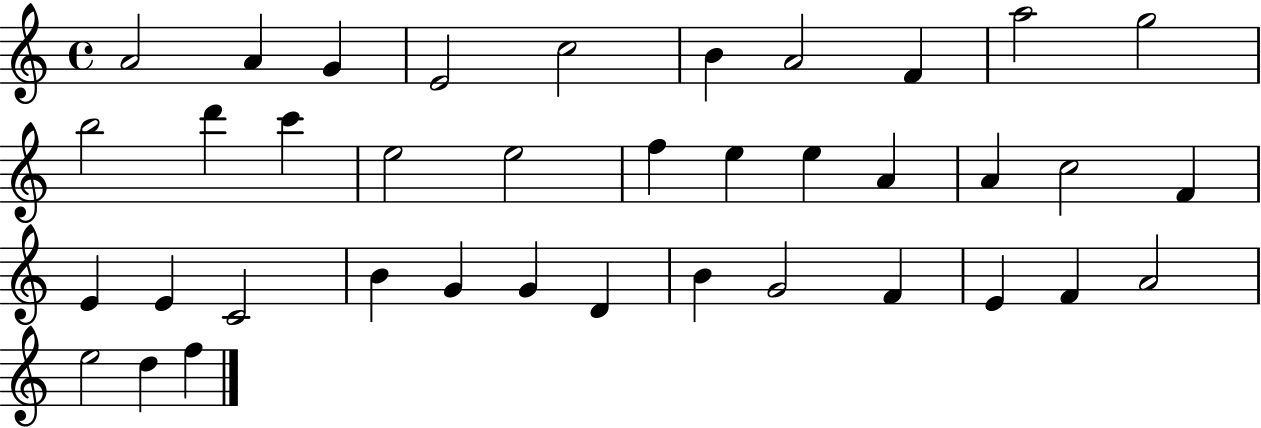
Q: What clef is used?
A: treble